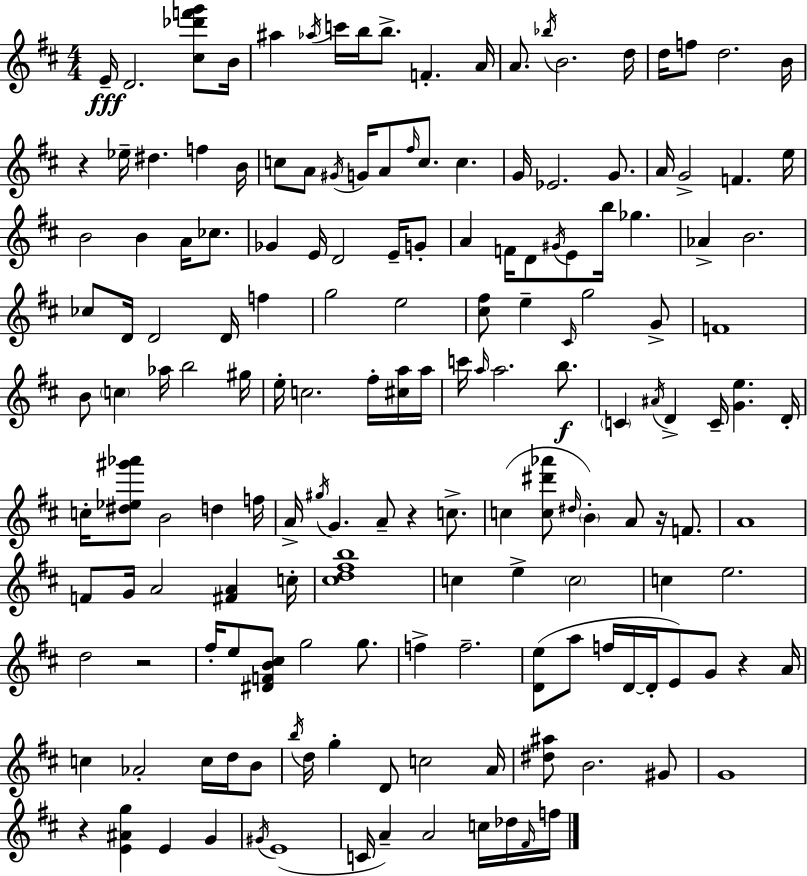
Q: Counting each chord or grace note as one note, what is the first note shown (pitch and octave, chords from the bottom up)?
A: E4